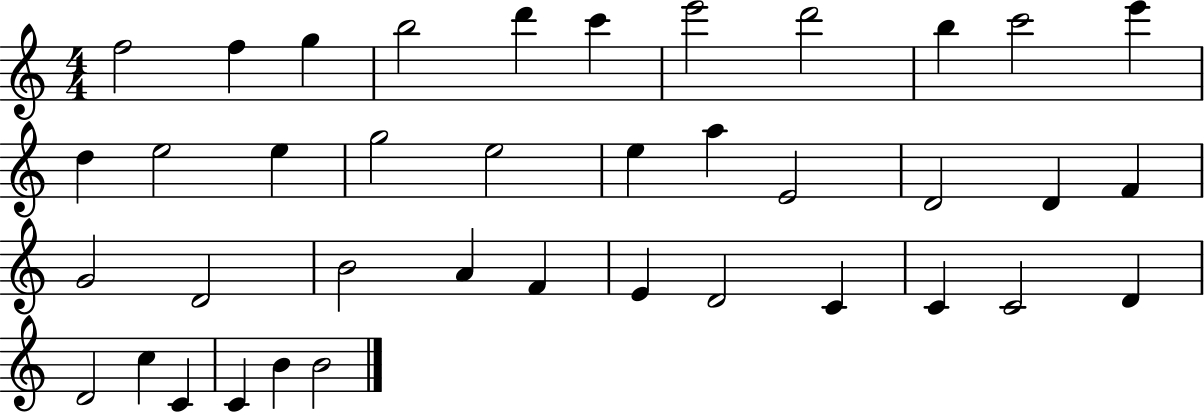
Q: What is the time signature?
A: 4/4